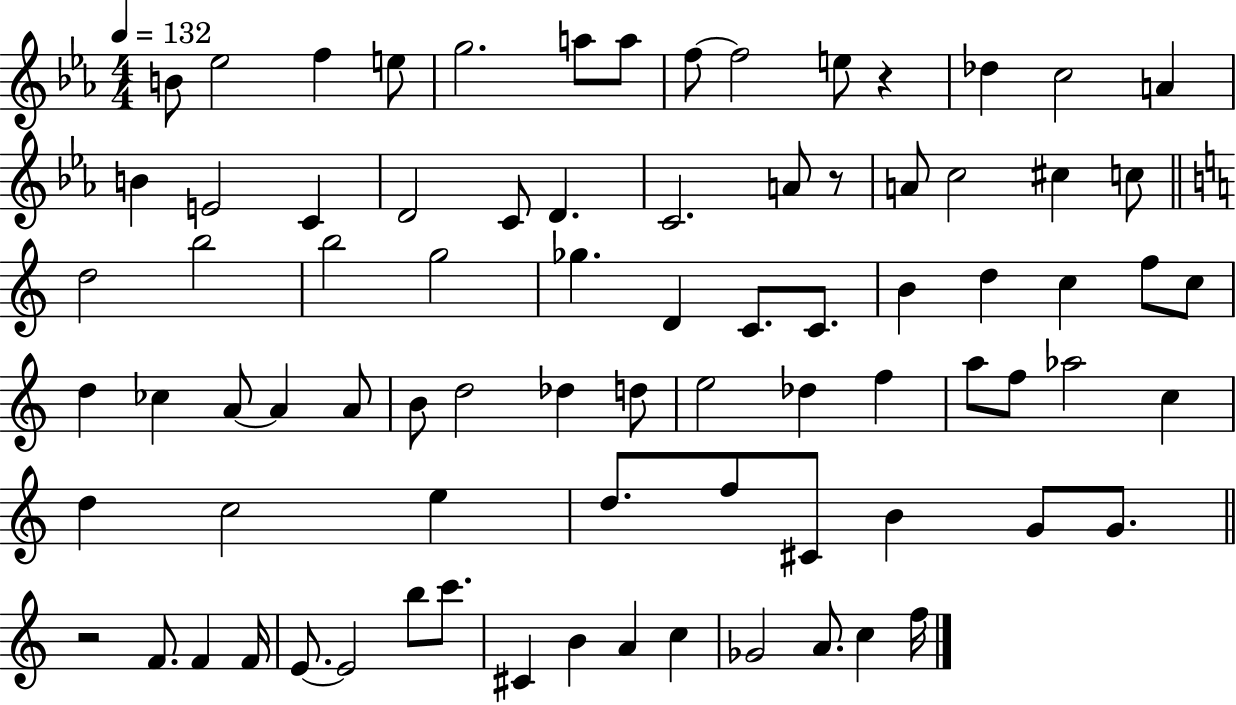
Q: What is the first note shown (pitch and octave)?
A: B4